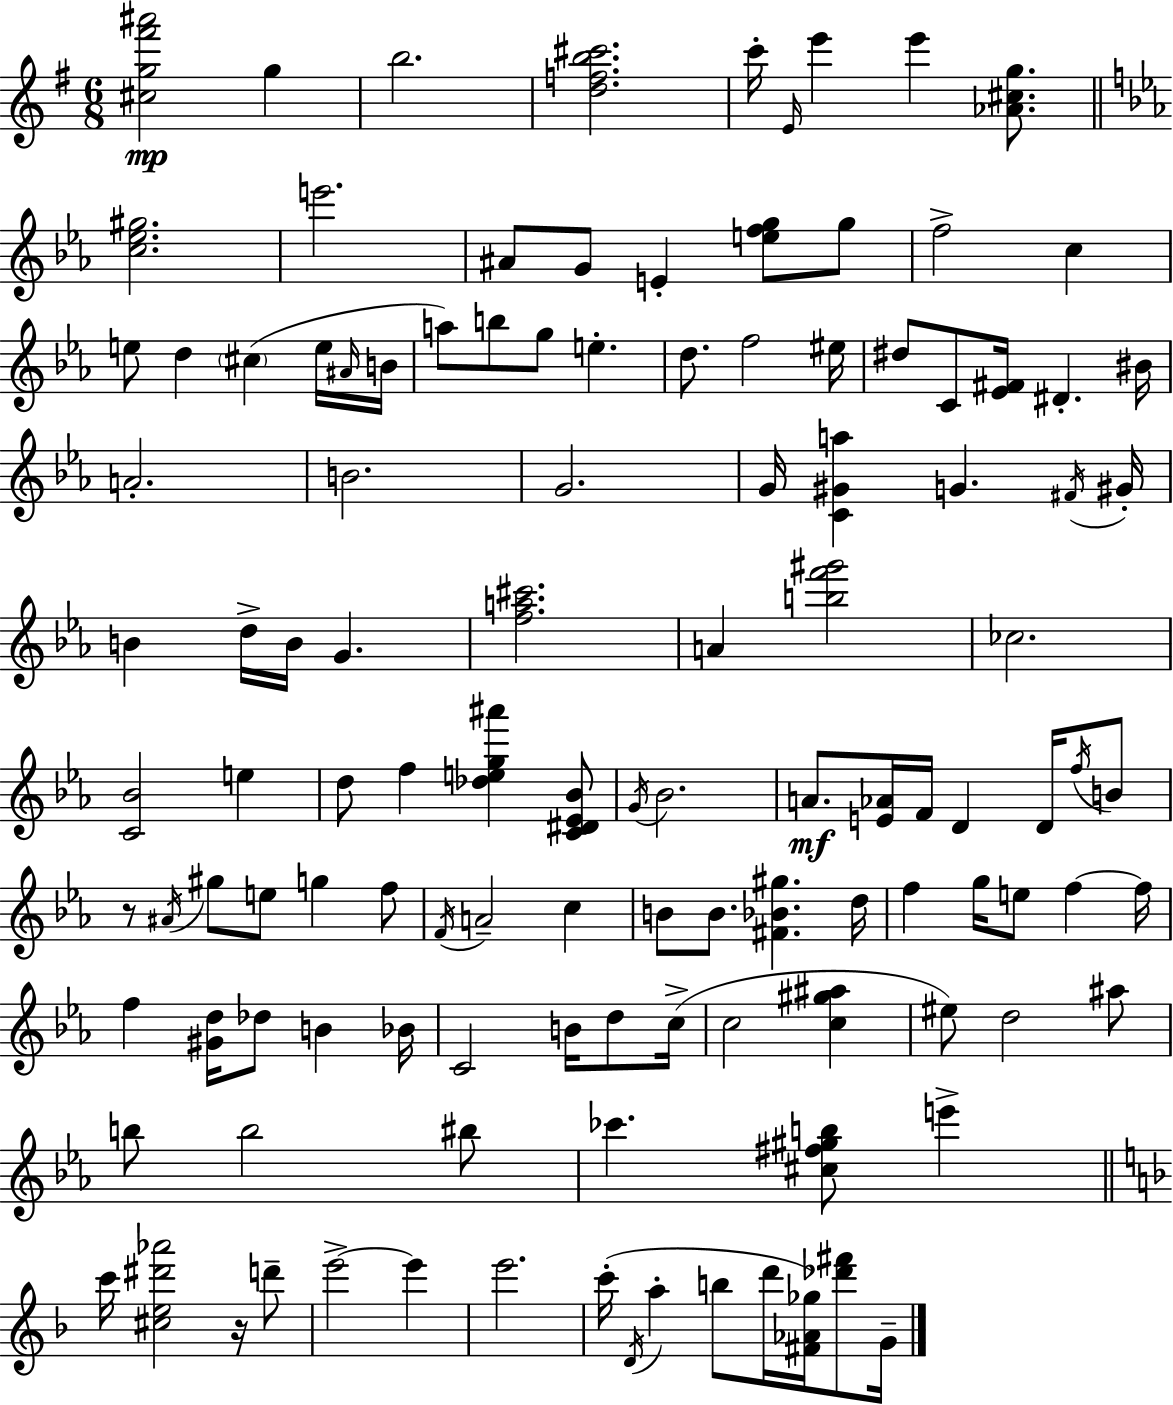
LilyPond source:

{
  \clef treble
  \numericTimeSignature
  \time 6/8
  \key g \major
  <cis'' g'' fis''' ais'''>2\mp g''4 | b''2. | <d'' f'' b'' cis'''>2. | c'''16-. \grace { e'16 } e'''4 e'''4 <aes' cis'' g''>8. | \break \bar "||" \break \key ees \major <c'' ees'' gis''>2. | e'''2. | ais'8 g'8 e'4-. <e'' f'' g''>8 g''8 | f''2-> c''4 | \break e''8 d''4 \parenthesize cis''4( e''16 \grace { ais'16 } b'16 | a''8) b''8 g''8 e''4.-. | d''8. f''2 eis''16 | dis''8 c'8 <ees' fis'>16 dis'4.-. bis'16 | \break a'2.-. | b'2. | g'2. | g'16 <c' gis' a''>4 g'4. \acciaccatura { fis'16 } gis'16-. | \break b'4 d''16-> b'16 g'4. | <f'' a'' cis'''>2. | a'4 <b'' f''' gis'''>2 | ces''2. | \break <c' bes'>2 e''4 | d''8 f''4 <des'' e'' g'' ais'''>4 <c' dis' ees' bes'>8 | \acciaccatura { g'16 } bes'2. | a'8.\mf <e' aes'>16 f'16 d'4 d'16 \acciaccatura { f''16 } b'8 | \break r8 \acciaccatura { ais'16 } gis''8 e''8 g''4 f''8 | \acciaccatura { f'16 } a'2-- c''4 | b'8 b'8. <fis' bes' gis''>4. d''16 | f''4 g''16 e''8 f''4~ f''16 | \break f''4 <gis' d''>16 des''8 b'4 bes'16 | c'2 b'16 d''8 c''16->( | c''2 <c'' gis'' ais''>4 | eis''8) d''2 ais''8 | \break b''8 b''2 bis''8 | ces'''4. <cis'' fis'' gis'' b''>8 e'''4-> | \bar "||" \break \key f \major c'''16 <cis'' e'' dis''' aes'''>2 r16 d'''8-- | e'''2->~ e'''4 | e'''2. | c'''16-.( \acciaccatura { d'16 } a''4-. b''8 d'''16 <fis' aes' ges''>16) <des''' fis'''>8 g'16-- | \break \bar "|."
}